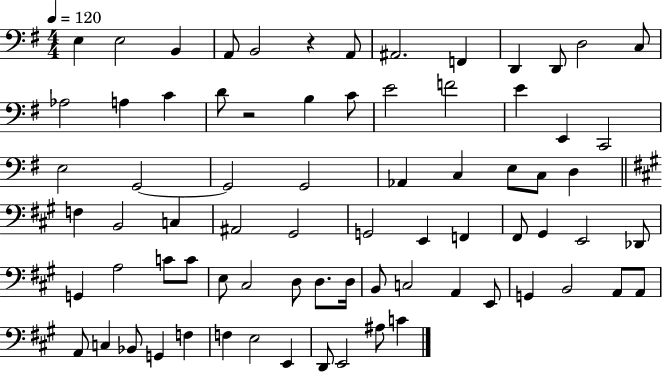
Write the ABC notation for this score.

X:1
T:
M:4/4
L:1/8
Q:1/4=120
K:G clef=bass
E,2 E,4 B,,2 | A,, B,,4 z2 A,, | ^A,,6 =F,,2 | D,,2 D,, D,4 C, |
_A,4 =A,2 C2 | D z4 B,2 C | E4 =F4 | E2 E,,2 C,,4 |
E,4 G,,4- | G,,4 G,,4 | _A,,2 C,2 E, C, D,2 ||
K:A clef=bass
=F,2 B,,4 =C,2 | ^A,,4 G,,4 | =G,,4 E,,2 =F,,2 | F,, G,,2 E,,4 _D,, |
=G,,2 A,4 =C =C | E, C,4 D, D,3/2 D,/2 | B,, =C,4 A,,2 E,, | =G,,2 B,,4 A,, A,, |
A,, =C,2 _B,, =G,,2 =F,2 | =F,2 E,4 E,,2 | D,, E,,4 ^A, =C2 |]